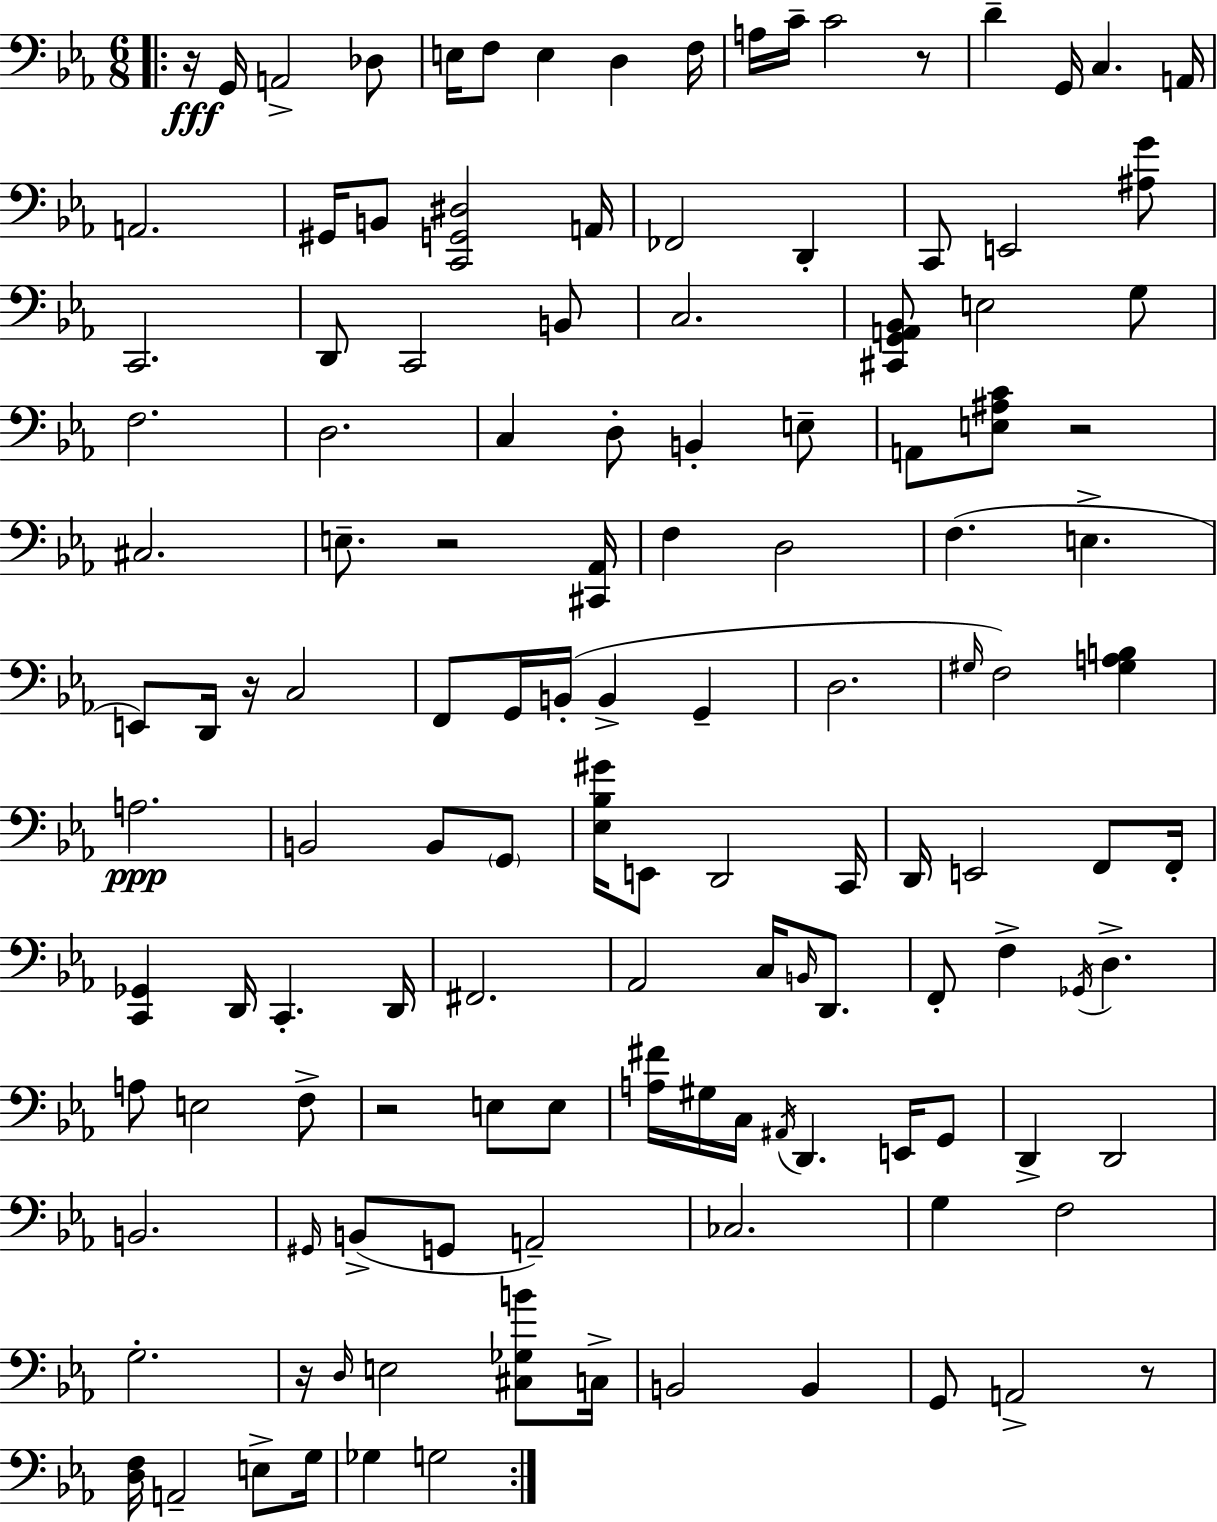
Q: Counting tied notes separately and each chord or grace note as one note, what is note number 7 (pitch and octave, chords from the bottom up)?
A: D3